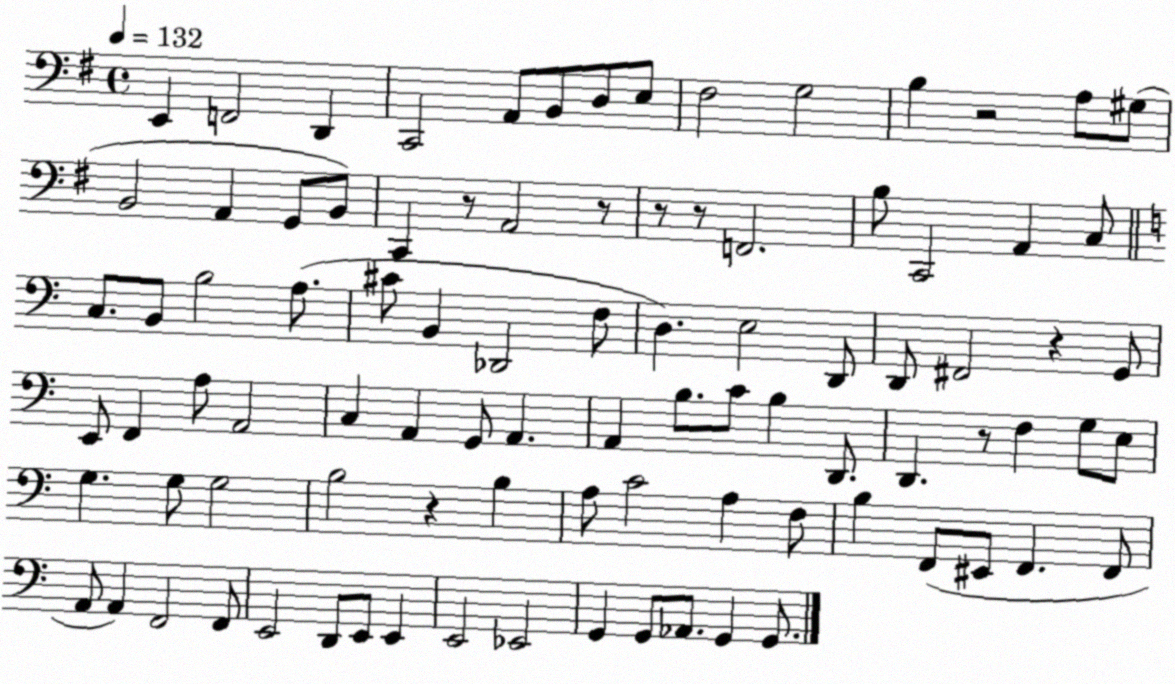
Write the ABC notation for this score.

X:1
T:
M:C
L:1/8
Q:1/4=132
K:G clef=bass
E,,2 =F,,4 D,,2 | C,,4 A,, B,, D, E, | F,4 G,4 | B,2 z4 A, (^G, |
B,,4 A,,2 G,, B,,) | C,,2 z A,,4 z | z z =F,,6 | B, C,,4 A,,2 C, ||
K:C clef=bass
C,3/2 B,, B,4 (A,3/2 | ^C B,,2 _D,,4 F, | D,3) E,4 D,, | D,, ^F,,4 z2 G,, |
E,, F,,2 A, A,,4 | C,2 A,,2 G,, A,,3 | A,,2 B,3/2 C B,2 D,,3/2 | D,,3 z F,2 G, E, |
G,3 G, G,4 | B,4 z2 B,2 | A, C4 A,2 F, | B,2 (F,, ^E,, F,,3 F,, |
A,, A,,2) F,,4 F,, | E,,4 D,, E,, E,,2 | E,,4 _E,,4 | G,,2 G,, _A,,3/2 G,,2 G,,3/2 |]